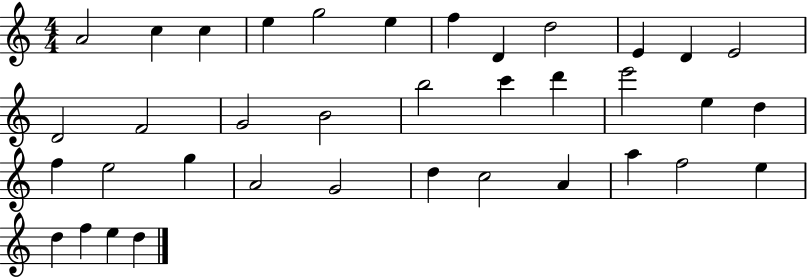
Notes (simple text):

A4/h C5/q C5/q E5/q G5/h E5/q F5/q D4/q D5/h E4/q D4/q E4/h D4/h F4/h G4/h B4/h B5/h C6/q D6/q E6/h E5/q D5/q F5/q E5/h G5/q A4/h G4/h D5/q C5/h A4/q A5/q F5/h E5/q D5/q F5/q E5/q D5/q